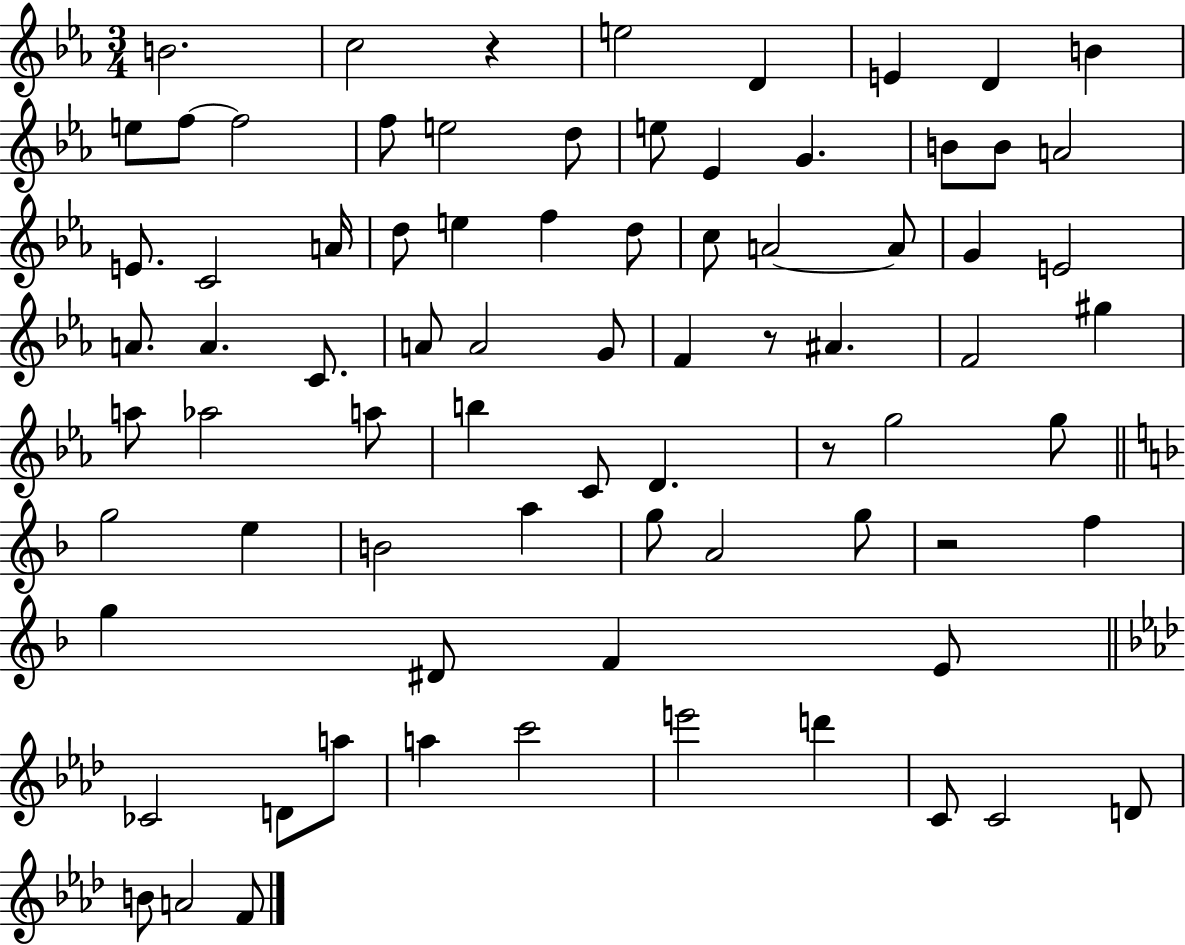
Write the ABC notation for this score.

X:1
T:
M:3/4
L:1/8
K:Eb
=B6 | c4 z2 | =e4 D2 | =E2 D2 =B2 |
=e f- f4 | f =e4 d | =e _E2 G3 | =B =B =A4 |
=E3/2 C4 =A/2 | d =e2 f2 d | c =A4- =A | G2 =E4 |
=A3/2 =A3 C3/2 | =A =A4 G | F2 z ^A3 | F4 ^g2 |
=a _a4 =a | =b2 C D3 | z g4 g ||
K:F
g4 e2 | =B4 a2 | g A4 g | z4 f2 |
g2 ^D F2 E ||
K:Fm
_C4 =D =a | =a2 c'4 | =e'4 =d'2 | C C4 =D |
=B =A4 F |]